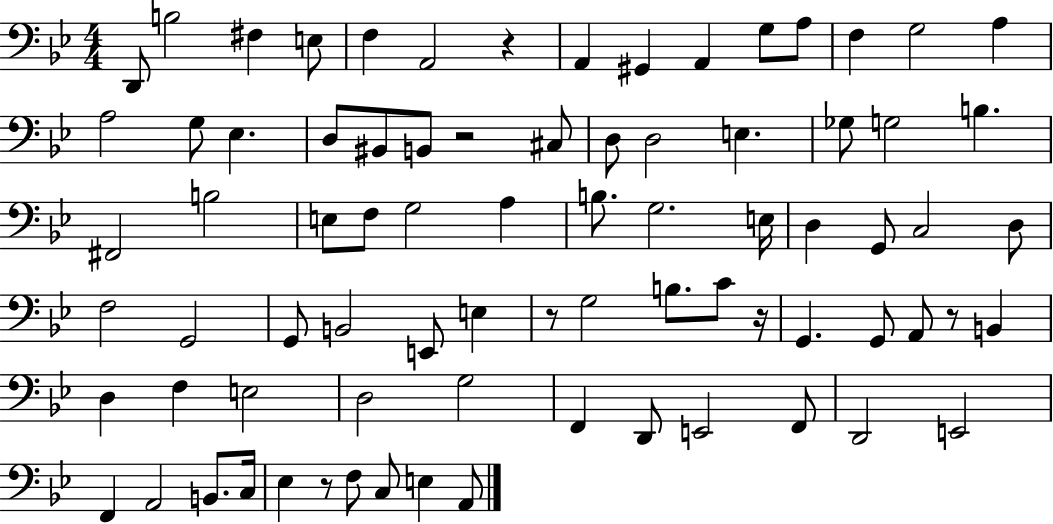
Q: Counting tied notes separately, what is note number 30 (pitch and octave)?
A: E3